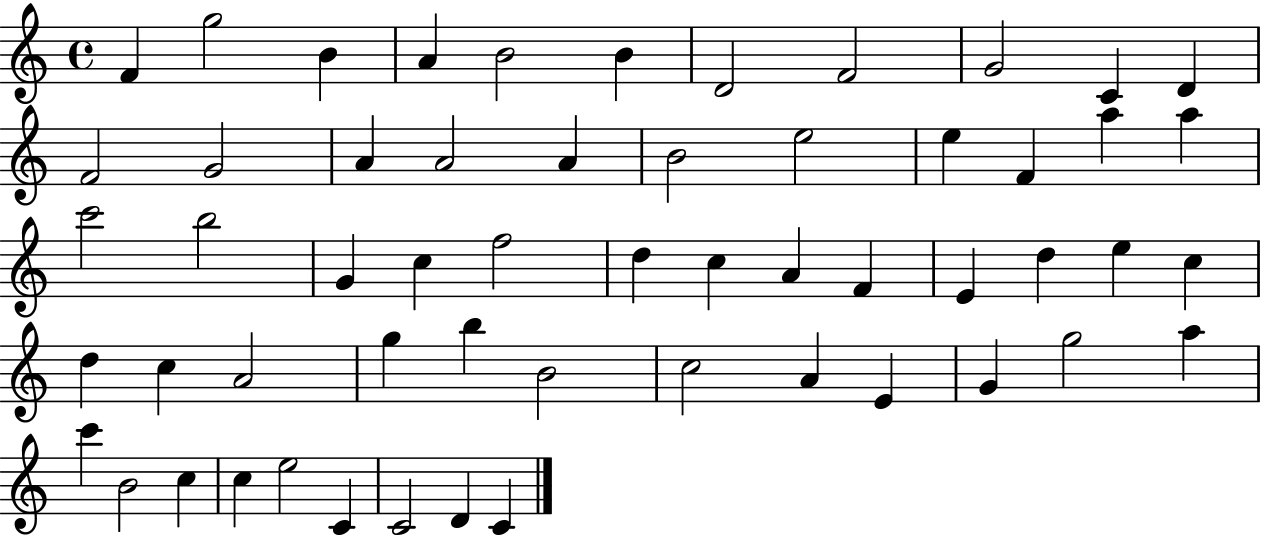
{
  \clef treble
  \time 4/4
  \defaultTimeSignature
  \key c \major
  f'4 g''2 b'4 | a'4 b'2 b'4 | d'2 f'2 | g'2 c'4 d'4 | \break f'2 g'2 | a'4 a'2 a'4 | b'2 e''2 | e''4 f'4 a''4 a''4 | \break c'''2 b''2 | g'4 c''4 f''2 | d''4 c''4 a'4 f'4 | e'4 d''4 e''4 c''4 | \break d''4 c''4 a'2 | g''4 b''4 b'2 | c''2 a'4 e'4 | g'4 g''2 a''4 | \break c'''4 b'2 c''4 | c''4 e''2 c'4 | c'2 d'4 c'4 | \bar "|."
}